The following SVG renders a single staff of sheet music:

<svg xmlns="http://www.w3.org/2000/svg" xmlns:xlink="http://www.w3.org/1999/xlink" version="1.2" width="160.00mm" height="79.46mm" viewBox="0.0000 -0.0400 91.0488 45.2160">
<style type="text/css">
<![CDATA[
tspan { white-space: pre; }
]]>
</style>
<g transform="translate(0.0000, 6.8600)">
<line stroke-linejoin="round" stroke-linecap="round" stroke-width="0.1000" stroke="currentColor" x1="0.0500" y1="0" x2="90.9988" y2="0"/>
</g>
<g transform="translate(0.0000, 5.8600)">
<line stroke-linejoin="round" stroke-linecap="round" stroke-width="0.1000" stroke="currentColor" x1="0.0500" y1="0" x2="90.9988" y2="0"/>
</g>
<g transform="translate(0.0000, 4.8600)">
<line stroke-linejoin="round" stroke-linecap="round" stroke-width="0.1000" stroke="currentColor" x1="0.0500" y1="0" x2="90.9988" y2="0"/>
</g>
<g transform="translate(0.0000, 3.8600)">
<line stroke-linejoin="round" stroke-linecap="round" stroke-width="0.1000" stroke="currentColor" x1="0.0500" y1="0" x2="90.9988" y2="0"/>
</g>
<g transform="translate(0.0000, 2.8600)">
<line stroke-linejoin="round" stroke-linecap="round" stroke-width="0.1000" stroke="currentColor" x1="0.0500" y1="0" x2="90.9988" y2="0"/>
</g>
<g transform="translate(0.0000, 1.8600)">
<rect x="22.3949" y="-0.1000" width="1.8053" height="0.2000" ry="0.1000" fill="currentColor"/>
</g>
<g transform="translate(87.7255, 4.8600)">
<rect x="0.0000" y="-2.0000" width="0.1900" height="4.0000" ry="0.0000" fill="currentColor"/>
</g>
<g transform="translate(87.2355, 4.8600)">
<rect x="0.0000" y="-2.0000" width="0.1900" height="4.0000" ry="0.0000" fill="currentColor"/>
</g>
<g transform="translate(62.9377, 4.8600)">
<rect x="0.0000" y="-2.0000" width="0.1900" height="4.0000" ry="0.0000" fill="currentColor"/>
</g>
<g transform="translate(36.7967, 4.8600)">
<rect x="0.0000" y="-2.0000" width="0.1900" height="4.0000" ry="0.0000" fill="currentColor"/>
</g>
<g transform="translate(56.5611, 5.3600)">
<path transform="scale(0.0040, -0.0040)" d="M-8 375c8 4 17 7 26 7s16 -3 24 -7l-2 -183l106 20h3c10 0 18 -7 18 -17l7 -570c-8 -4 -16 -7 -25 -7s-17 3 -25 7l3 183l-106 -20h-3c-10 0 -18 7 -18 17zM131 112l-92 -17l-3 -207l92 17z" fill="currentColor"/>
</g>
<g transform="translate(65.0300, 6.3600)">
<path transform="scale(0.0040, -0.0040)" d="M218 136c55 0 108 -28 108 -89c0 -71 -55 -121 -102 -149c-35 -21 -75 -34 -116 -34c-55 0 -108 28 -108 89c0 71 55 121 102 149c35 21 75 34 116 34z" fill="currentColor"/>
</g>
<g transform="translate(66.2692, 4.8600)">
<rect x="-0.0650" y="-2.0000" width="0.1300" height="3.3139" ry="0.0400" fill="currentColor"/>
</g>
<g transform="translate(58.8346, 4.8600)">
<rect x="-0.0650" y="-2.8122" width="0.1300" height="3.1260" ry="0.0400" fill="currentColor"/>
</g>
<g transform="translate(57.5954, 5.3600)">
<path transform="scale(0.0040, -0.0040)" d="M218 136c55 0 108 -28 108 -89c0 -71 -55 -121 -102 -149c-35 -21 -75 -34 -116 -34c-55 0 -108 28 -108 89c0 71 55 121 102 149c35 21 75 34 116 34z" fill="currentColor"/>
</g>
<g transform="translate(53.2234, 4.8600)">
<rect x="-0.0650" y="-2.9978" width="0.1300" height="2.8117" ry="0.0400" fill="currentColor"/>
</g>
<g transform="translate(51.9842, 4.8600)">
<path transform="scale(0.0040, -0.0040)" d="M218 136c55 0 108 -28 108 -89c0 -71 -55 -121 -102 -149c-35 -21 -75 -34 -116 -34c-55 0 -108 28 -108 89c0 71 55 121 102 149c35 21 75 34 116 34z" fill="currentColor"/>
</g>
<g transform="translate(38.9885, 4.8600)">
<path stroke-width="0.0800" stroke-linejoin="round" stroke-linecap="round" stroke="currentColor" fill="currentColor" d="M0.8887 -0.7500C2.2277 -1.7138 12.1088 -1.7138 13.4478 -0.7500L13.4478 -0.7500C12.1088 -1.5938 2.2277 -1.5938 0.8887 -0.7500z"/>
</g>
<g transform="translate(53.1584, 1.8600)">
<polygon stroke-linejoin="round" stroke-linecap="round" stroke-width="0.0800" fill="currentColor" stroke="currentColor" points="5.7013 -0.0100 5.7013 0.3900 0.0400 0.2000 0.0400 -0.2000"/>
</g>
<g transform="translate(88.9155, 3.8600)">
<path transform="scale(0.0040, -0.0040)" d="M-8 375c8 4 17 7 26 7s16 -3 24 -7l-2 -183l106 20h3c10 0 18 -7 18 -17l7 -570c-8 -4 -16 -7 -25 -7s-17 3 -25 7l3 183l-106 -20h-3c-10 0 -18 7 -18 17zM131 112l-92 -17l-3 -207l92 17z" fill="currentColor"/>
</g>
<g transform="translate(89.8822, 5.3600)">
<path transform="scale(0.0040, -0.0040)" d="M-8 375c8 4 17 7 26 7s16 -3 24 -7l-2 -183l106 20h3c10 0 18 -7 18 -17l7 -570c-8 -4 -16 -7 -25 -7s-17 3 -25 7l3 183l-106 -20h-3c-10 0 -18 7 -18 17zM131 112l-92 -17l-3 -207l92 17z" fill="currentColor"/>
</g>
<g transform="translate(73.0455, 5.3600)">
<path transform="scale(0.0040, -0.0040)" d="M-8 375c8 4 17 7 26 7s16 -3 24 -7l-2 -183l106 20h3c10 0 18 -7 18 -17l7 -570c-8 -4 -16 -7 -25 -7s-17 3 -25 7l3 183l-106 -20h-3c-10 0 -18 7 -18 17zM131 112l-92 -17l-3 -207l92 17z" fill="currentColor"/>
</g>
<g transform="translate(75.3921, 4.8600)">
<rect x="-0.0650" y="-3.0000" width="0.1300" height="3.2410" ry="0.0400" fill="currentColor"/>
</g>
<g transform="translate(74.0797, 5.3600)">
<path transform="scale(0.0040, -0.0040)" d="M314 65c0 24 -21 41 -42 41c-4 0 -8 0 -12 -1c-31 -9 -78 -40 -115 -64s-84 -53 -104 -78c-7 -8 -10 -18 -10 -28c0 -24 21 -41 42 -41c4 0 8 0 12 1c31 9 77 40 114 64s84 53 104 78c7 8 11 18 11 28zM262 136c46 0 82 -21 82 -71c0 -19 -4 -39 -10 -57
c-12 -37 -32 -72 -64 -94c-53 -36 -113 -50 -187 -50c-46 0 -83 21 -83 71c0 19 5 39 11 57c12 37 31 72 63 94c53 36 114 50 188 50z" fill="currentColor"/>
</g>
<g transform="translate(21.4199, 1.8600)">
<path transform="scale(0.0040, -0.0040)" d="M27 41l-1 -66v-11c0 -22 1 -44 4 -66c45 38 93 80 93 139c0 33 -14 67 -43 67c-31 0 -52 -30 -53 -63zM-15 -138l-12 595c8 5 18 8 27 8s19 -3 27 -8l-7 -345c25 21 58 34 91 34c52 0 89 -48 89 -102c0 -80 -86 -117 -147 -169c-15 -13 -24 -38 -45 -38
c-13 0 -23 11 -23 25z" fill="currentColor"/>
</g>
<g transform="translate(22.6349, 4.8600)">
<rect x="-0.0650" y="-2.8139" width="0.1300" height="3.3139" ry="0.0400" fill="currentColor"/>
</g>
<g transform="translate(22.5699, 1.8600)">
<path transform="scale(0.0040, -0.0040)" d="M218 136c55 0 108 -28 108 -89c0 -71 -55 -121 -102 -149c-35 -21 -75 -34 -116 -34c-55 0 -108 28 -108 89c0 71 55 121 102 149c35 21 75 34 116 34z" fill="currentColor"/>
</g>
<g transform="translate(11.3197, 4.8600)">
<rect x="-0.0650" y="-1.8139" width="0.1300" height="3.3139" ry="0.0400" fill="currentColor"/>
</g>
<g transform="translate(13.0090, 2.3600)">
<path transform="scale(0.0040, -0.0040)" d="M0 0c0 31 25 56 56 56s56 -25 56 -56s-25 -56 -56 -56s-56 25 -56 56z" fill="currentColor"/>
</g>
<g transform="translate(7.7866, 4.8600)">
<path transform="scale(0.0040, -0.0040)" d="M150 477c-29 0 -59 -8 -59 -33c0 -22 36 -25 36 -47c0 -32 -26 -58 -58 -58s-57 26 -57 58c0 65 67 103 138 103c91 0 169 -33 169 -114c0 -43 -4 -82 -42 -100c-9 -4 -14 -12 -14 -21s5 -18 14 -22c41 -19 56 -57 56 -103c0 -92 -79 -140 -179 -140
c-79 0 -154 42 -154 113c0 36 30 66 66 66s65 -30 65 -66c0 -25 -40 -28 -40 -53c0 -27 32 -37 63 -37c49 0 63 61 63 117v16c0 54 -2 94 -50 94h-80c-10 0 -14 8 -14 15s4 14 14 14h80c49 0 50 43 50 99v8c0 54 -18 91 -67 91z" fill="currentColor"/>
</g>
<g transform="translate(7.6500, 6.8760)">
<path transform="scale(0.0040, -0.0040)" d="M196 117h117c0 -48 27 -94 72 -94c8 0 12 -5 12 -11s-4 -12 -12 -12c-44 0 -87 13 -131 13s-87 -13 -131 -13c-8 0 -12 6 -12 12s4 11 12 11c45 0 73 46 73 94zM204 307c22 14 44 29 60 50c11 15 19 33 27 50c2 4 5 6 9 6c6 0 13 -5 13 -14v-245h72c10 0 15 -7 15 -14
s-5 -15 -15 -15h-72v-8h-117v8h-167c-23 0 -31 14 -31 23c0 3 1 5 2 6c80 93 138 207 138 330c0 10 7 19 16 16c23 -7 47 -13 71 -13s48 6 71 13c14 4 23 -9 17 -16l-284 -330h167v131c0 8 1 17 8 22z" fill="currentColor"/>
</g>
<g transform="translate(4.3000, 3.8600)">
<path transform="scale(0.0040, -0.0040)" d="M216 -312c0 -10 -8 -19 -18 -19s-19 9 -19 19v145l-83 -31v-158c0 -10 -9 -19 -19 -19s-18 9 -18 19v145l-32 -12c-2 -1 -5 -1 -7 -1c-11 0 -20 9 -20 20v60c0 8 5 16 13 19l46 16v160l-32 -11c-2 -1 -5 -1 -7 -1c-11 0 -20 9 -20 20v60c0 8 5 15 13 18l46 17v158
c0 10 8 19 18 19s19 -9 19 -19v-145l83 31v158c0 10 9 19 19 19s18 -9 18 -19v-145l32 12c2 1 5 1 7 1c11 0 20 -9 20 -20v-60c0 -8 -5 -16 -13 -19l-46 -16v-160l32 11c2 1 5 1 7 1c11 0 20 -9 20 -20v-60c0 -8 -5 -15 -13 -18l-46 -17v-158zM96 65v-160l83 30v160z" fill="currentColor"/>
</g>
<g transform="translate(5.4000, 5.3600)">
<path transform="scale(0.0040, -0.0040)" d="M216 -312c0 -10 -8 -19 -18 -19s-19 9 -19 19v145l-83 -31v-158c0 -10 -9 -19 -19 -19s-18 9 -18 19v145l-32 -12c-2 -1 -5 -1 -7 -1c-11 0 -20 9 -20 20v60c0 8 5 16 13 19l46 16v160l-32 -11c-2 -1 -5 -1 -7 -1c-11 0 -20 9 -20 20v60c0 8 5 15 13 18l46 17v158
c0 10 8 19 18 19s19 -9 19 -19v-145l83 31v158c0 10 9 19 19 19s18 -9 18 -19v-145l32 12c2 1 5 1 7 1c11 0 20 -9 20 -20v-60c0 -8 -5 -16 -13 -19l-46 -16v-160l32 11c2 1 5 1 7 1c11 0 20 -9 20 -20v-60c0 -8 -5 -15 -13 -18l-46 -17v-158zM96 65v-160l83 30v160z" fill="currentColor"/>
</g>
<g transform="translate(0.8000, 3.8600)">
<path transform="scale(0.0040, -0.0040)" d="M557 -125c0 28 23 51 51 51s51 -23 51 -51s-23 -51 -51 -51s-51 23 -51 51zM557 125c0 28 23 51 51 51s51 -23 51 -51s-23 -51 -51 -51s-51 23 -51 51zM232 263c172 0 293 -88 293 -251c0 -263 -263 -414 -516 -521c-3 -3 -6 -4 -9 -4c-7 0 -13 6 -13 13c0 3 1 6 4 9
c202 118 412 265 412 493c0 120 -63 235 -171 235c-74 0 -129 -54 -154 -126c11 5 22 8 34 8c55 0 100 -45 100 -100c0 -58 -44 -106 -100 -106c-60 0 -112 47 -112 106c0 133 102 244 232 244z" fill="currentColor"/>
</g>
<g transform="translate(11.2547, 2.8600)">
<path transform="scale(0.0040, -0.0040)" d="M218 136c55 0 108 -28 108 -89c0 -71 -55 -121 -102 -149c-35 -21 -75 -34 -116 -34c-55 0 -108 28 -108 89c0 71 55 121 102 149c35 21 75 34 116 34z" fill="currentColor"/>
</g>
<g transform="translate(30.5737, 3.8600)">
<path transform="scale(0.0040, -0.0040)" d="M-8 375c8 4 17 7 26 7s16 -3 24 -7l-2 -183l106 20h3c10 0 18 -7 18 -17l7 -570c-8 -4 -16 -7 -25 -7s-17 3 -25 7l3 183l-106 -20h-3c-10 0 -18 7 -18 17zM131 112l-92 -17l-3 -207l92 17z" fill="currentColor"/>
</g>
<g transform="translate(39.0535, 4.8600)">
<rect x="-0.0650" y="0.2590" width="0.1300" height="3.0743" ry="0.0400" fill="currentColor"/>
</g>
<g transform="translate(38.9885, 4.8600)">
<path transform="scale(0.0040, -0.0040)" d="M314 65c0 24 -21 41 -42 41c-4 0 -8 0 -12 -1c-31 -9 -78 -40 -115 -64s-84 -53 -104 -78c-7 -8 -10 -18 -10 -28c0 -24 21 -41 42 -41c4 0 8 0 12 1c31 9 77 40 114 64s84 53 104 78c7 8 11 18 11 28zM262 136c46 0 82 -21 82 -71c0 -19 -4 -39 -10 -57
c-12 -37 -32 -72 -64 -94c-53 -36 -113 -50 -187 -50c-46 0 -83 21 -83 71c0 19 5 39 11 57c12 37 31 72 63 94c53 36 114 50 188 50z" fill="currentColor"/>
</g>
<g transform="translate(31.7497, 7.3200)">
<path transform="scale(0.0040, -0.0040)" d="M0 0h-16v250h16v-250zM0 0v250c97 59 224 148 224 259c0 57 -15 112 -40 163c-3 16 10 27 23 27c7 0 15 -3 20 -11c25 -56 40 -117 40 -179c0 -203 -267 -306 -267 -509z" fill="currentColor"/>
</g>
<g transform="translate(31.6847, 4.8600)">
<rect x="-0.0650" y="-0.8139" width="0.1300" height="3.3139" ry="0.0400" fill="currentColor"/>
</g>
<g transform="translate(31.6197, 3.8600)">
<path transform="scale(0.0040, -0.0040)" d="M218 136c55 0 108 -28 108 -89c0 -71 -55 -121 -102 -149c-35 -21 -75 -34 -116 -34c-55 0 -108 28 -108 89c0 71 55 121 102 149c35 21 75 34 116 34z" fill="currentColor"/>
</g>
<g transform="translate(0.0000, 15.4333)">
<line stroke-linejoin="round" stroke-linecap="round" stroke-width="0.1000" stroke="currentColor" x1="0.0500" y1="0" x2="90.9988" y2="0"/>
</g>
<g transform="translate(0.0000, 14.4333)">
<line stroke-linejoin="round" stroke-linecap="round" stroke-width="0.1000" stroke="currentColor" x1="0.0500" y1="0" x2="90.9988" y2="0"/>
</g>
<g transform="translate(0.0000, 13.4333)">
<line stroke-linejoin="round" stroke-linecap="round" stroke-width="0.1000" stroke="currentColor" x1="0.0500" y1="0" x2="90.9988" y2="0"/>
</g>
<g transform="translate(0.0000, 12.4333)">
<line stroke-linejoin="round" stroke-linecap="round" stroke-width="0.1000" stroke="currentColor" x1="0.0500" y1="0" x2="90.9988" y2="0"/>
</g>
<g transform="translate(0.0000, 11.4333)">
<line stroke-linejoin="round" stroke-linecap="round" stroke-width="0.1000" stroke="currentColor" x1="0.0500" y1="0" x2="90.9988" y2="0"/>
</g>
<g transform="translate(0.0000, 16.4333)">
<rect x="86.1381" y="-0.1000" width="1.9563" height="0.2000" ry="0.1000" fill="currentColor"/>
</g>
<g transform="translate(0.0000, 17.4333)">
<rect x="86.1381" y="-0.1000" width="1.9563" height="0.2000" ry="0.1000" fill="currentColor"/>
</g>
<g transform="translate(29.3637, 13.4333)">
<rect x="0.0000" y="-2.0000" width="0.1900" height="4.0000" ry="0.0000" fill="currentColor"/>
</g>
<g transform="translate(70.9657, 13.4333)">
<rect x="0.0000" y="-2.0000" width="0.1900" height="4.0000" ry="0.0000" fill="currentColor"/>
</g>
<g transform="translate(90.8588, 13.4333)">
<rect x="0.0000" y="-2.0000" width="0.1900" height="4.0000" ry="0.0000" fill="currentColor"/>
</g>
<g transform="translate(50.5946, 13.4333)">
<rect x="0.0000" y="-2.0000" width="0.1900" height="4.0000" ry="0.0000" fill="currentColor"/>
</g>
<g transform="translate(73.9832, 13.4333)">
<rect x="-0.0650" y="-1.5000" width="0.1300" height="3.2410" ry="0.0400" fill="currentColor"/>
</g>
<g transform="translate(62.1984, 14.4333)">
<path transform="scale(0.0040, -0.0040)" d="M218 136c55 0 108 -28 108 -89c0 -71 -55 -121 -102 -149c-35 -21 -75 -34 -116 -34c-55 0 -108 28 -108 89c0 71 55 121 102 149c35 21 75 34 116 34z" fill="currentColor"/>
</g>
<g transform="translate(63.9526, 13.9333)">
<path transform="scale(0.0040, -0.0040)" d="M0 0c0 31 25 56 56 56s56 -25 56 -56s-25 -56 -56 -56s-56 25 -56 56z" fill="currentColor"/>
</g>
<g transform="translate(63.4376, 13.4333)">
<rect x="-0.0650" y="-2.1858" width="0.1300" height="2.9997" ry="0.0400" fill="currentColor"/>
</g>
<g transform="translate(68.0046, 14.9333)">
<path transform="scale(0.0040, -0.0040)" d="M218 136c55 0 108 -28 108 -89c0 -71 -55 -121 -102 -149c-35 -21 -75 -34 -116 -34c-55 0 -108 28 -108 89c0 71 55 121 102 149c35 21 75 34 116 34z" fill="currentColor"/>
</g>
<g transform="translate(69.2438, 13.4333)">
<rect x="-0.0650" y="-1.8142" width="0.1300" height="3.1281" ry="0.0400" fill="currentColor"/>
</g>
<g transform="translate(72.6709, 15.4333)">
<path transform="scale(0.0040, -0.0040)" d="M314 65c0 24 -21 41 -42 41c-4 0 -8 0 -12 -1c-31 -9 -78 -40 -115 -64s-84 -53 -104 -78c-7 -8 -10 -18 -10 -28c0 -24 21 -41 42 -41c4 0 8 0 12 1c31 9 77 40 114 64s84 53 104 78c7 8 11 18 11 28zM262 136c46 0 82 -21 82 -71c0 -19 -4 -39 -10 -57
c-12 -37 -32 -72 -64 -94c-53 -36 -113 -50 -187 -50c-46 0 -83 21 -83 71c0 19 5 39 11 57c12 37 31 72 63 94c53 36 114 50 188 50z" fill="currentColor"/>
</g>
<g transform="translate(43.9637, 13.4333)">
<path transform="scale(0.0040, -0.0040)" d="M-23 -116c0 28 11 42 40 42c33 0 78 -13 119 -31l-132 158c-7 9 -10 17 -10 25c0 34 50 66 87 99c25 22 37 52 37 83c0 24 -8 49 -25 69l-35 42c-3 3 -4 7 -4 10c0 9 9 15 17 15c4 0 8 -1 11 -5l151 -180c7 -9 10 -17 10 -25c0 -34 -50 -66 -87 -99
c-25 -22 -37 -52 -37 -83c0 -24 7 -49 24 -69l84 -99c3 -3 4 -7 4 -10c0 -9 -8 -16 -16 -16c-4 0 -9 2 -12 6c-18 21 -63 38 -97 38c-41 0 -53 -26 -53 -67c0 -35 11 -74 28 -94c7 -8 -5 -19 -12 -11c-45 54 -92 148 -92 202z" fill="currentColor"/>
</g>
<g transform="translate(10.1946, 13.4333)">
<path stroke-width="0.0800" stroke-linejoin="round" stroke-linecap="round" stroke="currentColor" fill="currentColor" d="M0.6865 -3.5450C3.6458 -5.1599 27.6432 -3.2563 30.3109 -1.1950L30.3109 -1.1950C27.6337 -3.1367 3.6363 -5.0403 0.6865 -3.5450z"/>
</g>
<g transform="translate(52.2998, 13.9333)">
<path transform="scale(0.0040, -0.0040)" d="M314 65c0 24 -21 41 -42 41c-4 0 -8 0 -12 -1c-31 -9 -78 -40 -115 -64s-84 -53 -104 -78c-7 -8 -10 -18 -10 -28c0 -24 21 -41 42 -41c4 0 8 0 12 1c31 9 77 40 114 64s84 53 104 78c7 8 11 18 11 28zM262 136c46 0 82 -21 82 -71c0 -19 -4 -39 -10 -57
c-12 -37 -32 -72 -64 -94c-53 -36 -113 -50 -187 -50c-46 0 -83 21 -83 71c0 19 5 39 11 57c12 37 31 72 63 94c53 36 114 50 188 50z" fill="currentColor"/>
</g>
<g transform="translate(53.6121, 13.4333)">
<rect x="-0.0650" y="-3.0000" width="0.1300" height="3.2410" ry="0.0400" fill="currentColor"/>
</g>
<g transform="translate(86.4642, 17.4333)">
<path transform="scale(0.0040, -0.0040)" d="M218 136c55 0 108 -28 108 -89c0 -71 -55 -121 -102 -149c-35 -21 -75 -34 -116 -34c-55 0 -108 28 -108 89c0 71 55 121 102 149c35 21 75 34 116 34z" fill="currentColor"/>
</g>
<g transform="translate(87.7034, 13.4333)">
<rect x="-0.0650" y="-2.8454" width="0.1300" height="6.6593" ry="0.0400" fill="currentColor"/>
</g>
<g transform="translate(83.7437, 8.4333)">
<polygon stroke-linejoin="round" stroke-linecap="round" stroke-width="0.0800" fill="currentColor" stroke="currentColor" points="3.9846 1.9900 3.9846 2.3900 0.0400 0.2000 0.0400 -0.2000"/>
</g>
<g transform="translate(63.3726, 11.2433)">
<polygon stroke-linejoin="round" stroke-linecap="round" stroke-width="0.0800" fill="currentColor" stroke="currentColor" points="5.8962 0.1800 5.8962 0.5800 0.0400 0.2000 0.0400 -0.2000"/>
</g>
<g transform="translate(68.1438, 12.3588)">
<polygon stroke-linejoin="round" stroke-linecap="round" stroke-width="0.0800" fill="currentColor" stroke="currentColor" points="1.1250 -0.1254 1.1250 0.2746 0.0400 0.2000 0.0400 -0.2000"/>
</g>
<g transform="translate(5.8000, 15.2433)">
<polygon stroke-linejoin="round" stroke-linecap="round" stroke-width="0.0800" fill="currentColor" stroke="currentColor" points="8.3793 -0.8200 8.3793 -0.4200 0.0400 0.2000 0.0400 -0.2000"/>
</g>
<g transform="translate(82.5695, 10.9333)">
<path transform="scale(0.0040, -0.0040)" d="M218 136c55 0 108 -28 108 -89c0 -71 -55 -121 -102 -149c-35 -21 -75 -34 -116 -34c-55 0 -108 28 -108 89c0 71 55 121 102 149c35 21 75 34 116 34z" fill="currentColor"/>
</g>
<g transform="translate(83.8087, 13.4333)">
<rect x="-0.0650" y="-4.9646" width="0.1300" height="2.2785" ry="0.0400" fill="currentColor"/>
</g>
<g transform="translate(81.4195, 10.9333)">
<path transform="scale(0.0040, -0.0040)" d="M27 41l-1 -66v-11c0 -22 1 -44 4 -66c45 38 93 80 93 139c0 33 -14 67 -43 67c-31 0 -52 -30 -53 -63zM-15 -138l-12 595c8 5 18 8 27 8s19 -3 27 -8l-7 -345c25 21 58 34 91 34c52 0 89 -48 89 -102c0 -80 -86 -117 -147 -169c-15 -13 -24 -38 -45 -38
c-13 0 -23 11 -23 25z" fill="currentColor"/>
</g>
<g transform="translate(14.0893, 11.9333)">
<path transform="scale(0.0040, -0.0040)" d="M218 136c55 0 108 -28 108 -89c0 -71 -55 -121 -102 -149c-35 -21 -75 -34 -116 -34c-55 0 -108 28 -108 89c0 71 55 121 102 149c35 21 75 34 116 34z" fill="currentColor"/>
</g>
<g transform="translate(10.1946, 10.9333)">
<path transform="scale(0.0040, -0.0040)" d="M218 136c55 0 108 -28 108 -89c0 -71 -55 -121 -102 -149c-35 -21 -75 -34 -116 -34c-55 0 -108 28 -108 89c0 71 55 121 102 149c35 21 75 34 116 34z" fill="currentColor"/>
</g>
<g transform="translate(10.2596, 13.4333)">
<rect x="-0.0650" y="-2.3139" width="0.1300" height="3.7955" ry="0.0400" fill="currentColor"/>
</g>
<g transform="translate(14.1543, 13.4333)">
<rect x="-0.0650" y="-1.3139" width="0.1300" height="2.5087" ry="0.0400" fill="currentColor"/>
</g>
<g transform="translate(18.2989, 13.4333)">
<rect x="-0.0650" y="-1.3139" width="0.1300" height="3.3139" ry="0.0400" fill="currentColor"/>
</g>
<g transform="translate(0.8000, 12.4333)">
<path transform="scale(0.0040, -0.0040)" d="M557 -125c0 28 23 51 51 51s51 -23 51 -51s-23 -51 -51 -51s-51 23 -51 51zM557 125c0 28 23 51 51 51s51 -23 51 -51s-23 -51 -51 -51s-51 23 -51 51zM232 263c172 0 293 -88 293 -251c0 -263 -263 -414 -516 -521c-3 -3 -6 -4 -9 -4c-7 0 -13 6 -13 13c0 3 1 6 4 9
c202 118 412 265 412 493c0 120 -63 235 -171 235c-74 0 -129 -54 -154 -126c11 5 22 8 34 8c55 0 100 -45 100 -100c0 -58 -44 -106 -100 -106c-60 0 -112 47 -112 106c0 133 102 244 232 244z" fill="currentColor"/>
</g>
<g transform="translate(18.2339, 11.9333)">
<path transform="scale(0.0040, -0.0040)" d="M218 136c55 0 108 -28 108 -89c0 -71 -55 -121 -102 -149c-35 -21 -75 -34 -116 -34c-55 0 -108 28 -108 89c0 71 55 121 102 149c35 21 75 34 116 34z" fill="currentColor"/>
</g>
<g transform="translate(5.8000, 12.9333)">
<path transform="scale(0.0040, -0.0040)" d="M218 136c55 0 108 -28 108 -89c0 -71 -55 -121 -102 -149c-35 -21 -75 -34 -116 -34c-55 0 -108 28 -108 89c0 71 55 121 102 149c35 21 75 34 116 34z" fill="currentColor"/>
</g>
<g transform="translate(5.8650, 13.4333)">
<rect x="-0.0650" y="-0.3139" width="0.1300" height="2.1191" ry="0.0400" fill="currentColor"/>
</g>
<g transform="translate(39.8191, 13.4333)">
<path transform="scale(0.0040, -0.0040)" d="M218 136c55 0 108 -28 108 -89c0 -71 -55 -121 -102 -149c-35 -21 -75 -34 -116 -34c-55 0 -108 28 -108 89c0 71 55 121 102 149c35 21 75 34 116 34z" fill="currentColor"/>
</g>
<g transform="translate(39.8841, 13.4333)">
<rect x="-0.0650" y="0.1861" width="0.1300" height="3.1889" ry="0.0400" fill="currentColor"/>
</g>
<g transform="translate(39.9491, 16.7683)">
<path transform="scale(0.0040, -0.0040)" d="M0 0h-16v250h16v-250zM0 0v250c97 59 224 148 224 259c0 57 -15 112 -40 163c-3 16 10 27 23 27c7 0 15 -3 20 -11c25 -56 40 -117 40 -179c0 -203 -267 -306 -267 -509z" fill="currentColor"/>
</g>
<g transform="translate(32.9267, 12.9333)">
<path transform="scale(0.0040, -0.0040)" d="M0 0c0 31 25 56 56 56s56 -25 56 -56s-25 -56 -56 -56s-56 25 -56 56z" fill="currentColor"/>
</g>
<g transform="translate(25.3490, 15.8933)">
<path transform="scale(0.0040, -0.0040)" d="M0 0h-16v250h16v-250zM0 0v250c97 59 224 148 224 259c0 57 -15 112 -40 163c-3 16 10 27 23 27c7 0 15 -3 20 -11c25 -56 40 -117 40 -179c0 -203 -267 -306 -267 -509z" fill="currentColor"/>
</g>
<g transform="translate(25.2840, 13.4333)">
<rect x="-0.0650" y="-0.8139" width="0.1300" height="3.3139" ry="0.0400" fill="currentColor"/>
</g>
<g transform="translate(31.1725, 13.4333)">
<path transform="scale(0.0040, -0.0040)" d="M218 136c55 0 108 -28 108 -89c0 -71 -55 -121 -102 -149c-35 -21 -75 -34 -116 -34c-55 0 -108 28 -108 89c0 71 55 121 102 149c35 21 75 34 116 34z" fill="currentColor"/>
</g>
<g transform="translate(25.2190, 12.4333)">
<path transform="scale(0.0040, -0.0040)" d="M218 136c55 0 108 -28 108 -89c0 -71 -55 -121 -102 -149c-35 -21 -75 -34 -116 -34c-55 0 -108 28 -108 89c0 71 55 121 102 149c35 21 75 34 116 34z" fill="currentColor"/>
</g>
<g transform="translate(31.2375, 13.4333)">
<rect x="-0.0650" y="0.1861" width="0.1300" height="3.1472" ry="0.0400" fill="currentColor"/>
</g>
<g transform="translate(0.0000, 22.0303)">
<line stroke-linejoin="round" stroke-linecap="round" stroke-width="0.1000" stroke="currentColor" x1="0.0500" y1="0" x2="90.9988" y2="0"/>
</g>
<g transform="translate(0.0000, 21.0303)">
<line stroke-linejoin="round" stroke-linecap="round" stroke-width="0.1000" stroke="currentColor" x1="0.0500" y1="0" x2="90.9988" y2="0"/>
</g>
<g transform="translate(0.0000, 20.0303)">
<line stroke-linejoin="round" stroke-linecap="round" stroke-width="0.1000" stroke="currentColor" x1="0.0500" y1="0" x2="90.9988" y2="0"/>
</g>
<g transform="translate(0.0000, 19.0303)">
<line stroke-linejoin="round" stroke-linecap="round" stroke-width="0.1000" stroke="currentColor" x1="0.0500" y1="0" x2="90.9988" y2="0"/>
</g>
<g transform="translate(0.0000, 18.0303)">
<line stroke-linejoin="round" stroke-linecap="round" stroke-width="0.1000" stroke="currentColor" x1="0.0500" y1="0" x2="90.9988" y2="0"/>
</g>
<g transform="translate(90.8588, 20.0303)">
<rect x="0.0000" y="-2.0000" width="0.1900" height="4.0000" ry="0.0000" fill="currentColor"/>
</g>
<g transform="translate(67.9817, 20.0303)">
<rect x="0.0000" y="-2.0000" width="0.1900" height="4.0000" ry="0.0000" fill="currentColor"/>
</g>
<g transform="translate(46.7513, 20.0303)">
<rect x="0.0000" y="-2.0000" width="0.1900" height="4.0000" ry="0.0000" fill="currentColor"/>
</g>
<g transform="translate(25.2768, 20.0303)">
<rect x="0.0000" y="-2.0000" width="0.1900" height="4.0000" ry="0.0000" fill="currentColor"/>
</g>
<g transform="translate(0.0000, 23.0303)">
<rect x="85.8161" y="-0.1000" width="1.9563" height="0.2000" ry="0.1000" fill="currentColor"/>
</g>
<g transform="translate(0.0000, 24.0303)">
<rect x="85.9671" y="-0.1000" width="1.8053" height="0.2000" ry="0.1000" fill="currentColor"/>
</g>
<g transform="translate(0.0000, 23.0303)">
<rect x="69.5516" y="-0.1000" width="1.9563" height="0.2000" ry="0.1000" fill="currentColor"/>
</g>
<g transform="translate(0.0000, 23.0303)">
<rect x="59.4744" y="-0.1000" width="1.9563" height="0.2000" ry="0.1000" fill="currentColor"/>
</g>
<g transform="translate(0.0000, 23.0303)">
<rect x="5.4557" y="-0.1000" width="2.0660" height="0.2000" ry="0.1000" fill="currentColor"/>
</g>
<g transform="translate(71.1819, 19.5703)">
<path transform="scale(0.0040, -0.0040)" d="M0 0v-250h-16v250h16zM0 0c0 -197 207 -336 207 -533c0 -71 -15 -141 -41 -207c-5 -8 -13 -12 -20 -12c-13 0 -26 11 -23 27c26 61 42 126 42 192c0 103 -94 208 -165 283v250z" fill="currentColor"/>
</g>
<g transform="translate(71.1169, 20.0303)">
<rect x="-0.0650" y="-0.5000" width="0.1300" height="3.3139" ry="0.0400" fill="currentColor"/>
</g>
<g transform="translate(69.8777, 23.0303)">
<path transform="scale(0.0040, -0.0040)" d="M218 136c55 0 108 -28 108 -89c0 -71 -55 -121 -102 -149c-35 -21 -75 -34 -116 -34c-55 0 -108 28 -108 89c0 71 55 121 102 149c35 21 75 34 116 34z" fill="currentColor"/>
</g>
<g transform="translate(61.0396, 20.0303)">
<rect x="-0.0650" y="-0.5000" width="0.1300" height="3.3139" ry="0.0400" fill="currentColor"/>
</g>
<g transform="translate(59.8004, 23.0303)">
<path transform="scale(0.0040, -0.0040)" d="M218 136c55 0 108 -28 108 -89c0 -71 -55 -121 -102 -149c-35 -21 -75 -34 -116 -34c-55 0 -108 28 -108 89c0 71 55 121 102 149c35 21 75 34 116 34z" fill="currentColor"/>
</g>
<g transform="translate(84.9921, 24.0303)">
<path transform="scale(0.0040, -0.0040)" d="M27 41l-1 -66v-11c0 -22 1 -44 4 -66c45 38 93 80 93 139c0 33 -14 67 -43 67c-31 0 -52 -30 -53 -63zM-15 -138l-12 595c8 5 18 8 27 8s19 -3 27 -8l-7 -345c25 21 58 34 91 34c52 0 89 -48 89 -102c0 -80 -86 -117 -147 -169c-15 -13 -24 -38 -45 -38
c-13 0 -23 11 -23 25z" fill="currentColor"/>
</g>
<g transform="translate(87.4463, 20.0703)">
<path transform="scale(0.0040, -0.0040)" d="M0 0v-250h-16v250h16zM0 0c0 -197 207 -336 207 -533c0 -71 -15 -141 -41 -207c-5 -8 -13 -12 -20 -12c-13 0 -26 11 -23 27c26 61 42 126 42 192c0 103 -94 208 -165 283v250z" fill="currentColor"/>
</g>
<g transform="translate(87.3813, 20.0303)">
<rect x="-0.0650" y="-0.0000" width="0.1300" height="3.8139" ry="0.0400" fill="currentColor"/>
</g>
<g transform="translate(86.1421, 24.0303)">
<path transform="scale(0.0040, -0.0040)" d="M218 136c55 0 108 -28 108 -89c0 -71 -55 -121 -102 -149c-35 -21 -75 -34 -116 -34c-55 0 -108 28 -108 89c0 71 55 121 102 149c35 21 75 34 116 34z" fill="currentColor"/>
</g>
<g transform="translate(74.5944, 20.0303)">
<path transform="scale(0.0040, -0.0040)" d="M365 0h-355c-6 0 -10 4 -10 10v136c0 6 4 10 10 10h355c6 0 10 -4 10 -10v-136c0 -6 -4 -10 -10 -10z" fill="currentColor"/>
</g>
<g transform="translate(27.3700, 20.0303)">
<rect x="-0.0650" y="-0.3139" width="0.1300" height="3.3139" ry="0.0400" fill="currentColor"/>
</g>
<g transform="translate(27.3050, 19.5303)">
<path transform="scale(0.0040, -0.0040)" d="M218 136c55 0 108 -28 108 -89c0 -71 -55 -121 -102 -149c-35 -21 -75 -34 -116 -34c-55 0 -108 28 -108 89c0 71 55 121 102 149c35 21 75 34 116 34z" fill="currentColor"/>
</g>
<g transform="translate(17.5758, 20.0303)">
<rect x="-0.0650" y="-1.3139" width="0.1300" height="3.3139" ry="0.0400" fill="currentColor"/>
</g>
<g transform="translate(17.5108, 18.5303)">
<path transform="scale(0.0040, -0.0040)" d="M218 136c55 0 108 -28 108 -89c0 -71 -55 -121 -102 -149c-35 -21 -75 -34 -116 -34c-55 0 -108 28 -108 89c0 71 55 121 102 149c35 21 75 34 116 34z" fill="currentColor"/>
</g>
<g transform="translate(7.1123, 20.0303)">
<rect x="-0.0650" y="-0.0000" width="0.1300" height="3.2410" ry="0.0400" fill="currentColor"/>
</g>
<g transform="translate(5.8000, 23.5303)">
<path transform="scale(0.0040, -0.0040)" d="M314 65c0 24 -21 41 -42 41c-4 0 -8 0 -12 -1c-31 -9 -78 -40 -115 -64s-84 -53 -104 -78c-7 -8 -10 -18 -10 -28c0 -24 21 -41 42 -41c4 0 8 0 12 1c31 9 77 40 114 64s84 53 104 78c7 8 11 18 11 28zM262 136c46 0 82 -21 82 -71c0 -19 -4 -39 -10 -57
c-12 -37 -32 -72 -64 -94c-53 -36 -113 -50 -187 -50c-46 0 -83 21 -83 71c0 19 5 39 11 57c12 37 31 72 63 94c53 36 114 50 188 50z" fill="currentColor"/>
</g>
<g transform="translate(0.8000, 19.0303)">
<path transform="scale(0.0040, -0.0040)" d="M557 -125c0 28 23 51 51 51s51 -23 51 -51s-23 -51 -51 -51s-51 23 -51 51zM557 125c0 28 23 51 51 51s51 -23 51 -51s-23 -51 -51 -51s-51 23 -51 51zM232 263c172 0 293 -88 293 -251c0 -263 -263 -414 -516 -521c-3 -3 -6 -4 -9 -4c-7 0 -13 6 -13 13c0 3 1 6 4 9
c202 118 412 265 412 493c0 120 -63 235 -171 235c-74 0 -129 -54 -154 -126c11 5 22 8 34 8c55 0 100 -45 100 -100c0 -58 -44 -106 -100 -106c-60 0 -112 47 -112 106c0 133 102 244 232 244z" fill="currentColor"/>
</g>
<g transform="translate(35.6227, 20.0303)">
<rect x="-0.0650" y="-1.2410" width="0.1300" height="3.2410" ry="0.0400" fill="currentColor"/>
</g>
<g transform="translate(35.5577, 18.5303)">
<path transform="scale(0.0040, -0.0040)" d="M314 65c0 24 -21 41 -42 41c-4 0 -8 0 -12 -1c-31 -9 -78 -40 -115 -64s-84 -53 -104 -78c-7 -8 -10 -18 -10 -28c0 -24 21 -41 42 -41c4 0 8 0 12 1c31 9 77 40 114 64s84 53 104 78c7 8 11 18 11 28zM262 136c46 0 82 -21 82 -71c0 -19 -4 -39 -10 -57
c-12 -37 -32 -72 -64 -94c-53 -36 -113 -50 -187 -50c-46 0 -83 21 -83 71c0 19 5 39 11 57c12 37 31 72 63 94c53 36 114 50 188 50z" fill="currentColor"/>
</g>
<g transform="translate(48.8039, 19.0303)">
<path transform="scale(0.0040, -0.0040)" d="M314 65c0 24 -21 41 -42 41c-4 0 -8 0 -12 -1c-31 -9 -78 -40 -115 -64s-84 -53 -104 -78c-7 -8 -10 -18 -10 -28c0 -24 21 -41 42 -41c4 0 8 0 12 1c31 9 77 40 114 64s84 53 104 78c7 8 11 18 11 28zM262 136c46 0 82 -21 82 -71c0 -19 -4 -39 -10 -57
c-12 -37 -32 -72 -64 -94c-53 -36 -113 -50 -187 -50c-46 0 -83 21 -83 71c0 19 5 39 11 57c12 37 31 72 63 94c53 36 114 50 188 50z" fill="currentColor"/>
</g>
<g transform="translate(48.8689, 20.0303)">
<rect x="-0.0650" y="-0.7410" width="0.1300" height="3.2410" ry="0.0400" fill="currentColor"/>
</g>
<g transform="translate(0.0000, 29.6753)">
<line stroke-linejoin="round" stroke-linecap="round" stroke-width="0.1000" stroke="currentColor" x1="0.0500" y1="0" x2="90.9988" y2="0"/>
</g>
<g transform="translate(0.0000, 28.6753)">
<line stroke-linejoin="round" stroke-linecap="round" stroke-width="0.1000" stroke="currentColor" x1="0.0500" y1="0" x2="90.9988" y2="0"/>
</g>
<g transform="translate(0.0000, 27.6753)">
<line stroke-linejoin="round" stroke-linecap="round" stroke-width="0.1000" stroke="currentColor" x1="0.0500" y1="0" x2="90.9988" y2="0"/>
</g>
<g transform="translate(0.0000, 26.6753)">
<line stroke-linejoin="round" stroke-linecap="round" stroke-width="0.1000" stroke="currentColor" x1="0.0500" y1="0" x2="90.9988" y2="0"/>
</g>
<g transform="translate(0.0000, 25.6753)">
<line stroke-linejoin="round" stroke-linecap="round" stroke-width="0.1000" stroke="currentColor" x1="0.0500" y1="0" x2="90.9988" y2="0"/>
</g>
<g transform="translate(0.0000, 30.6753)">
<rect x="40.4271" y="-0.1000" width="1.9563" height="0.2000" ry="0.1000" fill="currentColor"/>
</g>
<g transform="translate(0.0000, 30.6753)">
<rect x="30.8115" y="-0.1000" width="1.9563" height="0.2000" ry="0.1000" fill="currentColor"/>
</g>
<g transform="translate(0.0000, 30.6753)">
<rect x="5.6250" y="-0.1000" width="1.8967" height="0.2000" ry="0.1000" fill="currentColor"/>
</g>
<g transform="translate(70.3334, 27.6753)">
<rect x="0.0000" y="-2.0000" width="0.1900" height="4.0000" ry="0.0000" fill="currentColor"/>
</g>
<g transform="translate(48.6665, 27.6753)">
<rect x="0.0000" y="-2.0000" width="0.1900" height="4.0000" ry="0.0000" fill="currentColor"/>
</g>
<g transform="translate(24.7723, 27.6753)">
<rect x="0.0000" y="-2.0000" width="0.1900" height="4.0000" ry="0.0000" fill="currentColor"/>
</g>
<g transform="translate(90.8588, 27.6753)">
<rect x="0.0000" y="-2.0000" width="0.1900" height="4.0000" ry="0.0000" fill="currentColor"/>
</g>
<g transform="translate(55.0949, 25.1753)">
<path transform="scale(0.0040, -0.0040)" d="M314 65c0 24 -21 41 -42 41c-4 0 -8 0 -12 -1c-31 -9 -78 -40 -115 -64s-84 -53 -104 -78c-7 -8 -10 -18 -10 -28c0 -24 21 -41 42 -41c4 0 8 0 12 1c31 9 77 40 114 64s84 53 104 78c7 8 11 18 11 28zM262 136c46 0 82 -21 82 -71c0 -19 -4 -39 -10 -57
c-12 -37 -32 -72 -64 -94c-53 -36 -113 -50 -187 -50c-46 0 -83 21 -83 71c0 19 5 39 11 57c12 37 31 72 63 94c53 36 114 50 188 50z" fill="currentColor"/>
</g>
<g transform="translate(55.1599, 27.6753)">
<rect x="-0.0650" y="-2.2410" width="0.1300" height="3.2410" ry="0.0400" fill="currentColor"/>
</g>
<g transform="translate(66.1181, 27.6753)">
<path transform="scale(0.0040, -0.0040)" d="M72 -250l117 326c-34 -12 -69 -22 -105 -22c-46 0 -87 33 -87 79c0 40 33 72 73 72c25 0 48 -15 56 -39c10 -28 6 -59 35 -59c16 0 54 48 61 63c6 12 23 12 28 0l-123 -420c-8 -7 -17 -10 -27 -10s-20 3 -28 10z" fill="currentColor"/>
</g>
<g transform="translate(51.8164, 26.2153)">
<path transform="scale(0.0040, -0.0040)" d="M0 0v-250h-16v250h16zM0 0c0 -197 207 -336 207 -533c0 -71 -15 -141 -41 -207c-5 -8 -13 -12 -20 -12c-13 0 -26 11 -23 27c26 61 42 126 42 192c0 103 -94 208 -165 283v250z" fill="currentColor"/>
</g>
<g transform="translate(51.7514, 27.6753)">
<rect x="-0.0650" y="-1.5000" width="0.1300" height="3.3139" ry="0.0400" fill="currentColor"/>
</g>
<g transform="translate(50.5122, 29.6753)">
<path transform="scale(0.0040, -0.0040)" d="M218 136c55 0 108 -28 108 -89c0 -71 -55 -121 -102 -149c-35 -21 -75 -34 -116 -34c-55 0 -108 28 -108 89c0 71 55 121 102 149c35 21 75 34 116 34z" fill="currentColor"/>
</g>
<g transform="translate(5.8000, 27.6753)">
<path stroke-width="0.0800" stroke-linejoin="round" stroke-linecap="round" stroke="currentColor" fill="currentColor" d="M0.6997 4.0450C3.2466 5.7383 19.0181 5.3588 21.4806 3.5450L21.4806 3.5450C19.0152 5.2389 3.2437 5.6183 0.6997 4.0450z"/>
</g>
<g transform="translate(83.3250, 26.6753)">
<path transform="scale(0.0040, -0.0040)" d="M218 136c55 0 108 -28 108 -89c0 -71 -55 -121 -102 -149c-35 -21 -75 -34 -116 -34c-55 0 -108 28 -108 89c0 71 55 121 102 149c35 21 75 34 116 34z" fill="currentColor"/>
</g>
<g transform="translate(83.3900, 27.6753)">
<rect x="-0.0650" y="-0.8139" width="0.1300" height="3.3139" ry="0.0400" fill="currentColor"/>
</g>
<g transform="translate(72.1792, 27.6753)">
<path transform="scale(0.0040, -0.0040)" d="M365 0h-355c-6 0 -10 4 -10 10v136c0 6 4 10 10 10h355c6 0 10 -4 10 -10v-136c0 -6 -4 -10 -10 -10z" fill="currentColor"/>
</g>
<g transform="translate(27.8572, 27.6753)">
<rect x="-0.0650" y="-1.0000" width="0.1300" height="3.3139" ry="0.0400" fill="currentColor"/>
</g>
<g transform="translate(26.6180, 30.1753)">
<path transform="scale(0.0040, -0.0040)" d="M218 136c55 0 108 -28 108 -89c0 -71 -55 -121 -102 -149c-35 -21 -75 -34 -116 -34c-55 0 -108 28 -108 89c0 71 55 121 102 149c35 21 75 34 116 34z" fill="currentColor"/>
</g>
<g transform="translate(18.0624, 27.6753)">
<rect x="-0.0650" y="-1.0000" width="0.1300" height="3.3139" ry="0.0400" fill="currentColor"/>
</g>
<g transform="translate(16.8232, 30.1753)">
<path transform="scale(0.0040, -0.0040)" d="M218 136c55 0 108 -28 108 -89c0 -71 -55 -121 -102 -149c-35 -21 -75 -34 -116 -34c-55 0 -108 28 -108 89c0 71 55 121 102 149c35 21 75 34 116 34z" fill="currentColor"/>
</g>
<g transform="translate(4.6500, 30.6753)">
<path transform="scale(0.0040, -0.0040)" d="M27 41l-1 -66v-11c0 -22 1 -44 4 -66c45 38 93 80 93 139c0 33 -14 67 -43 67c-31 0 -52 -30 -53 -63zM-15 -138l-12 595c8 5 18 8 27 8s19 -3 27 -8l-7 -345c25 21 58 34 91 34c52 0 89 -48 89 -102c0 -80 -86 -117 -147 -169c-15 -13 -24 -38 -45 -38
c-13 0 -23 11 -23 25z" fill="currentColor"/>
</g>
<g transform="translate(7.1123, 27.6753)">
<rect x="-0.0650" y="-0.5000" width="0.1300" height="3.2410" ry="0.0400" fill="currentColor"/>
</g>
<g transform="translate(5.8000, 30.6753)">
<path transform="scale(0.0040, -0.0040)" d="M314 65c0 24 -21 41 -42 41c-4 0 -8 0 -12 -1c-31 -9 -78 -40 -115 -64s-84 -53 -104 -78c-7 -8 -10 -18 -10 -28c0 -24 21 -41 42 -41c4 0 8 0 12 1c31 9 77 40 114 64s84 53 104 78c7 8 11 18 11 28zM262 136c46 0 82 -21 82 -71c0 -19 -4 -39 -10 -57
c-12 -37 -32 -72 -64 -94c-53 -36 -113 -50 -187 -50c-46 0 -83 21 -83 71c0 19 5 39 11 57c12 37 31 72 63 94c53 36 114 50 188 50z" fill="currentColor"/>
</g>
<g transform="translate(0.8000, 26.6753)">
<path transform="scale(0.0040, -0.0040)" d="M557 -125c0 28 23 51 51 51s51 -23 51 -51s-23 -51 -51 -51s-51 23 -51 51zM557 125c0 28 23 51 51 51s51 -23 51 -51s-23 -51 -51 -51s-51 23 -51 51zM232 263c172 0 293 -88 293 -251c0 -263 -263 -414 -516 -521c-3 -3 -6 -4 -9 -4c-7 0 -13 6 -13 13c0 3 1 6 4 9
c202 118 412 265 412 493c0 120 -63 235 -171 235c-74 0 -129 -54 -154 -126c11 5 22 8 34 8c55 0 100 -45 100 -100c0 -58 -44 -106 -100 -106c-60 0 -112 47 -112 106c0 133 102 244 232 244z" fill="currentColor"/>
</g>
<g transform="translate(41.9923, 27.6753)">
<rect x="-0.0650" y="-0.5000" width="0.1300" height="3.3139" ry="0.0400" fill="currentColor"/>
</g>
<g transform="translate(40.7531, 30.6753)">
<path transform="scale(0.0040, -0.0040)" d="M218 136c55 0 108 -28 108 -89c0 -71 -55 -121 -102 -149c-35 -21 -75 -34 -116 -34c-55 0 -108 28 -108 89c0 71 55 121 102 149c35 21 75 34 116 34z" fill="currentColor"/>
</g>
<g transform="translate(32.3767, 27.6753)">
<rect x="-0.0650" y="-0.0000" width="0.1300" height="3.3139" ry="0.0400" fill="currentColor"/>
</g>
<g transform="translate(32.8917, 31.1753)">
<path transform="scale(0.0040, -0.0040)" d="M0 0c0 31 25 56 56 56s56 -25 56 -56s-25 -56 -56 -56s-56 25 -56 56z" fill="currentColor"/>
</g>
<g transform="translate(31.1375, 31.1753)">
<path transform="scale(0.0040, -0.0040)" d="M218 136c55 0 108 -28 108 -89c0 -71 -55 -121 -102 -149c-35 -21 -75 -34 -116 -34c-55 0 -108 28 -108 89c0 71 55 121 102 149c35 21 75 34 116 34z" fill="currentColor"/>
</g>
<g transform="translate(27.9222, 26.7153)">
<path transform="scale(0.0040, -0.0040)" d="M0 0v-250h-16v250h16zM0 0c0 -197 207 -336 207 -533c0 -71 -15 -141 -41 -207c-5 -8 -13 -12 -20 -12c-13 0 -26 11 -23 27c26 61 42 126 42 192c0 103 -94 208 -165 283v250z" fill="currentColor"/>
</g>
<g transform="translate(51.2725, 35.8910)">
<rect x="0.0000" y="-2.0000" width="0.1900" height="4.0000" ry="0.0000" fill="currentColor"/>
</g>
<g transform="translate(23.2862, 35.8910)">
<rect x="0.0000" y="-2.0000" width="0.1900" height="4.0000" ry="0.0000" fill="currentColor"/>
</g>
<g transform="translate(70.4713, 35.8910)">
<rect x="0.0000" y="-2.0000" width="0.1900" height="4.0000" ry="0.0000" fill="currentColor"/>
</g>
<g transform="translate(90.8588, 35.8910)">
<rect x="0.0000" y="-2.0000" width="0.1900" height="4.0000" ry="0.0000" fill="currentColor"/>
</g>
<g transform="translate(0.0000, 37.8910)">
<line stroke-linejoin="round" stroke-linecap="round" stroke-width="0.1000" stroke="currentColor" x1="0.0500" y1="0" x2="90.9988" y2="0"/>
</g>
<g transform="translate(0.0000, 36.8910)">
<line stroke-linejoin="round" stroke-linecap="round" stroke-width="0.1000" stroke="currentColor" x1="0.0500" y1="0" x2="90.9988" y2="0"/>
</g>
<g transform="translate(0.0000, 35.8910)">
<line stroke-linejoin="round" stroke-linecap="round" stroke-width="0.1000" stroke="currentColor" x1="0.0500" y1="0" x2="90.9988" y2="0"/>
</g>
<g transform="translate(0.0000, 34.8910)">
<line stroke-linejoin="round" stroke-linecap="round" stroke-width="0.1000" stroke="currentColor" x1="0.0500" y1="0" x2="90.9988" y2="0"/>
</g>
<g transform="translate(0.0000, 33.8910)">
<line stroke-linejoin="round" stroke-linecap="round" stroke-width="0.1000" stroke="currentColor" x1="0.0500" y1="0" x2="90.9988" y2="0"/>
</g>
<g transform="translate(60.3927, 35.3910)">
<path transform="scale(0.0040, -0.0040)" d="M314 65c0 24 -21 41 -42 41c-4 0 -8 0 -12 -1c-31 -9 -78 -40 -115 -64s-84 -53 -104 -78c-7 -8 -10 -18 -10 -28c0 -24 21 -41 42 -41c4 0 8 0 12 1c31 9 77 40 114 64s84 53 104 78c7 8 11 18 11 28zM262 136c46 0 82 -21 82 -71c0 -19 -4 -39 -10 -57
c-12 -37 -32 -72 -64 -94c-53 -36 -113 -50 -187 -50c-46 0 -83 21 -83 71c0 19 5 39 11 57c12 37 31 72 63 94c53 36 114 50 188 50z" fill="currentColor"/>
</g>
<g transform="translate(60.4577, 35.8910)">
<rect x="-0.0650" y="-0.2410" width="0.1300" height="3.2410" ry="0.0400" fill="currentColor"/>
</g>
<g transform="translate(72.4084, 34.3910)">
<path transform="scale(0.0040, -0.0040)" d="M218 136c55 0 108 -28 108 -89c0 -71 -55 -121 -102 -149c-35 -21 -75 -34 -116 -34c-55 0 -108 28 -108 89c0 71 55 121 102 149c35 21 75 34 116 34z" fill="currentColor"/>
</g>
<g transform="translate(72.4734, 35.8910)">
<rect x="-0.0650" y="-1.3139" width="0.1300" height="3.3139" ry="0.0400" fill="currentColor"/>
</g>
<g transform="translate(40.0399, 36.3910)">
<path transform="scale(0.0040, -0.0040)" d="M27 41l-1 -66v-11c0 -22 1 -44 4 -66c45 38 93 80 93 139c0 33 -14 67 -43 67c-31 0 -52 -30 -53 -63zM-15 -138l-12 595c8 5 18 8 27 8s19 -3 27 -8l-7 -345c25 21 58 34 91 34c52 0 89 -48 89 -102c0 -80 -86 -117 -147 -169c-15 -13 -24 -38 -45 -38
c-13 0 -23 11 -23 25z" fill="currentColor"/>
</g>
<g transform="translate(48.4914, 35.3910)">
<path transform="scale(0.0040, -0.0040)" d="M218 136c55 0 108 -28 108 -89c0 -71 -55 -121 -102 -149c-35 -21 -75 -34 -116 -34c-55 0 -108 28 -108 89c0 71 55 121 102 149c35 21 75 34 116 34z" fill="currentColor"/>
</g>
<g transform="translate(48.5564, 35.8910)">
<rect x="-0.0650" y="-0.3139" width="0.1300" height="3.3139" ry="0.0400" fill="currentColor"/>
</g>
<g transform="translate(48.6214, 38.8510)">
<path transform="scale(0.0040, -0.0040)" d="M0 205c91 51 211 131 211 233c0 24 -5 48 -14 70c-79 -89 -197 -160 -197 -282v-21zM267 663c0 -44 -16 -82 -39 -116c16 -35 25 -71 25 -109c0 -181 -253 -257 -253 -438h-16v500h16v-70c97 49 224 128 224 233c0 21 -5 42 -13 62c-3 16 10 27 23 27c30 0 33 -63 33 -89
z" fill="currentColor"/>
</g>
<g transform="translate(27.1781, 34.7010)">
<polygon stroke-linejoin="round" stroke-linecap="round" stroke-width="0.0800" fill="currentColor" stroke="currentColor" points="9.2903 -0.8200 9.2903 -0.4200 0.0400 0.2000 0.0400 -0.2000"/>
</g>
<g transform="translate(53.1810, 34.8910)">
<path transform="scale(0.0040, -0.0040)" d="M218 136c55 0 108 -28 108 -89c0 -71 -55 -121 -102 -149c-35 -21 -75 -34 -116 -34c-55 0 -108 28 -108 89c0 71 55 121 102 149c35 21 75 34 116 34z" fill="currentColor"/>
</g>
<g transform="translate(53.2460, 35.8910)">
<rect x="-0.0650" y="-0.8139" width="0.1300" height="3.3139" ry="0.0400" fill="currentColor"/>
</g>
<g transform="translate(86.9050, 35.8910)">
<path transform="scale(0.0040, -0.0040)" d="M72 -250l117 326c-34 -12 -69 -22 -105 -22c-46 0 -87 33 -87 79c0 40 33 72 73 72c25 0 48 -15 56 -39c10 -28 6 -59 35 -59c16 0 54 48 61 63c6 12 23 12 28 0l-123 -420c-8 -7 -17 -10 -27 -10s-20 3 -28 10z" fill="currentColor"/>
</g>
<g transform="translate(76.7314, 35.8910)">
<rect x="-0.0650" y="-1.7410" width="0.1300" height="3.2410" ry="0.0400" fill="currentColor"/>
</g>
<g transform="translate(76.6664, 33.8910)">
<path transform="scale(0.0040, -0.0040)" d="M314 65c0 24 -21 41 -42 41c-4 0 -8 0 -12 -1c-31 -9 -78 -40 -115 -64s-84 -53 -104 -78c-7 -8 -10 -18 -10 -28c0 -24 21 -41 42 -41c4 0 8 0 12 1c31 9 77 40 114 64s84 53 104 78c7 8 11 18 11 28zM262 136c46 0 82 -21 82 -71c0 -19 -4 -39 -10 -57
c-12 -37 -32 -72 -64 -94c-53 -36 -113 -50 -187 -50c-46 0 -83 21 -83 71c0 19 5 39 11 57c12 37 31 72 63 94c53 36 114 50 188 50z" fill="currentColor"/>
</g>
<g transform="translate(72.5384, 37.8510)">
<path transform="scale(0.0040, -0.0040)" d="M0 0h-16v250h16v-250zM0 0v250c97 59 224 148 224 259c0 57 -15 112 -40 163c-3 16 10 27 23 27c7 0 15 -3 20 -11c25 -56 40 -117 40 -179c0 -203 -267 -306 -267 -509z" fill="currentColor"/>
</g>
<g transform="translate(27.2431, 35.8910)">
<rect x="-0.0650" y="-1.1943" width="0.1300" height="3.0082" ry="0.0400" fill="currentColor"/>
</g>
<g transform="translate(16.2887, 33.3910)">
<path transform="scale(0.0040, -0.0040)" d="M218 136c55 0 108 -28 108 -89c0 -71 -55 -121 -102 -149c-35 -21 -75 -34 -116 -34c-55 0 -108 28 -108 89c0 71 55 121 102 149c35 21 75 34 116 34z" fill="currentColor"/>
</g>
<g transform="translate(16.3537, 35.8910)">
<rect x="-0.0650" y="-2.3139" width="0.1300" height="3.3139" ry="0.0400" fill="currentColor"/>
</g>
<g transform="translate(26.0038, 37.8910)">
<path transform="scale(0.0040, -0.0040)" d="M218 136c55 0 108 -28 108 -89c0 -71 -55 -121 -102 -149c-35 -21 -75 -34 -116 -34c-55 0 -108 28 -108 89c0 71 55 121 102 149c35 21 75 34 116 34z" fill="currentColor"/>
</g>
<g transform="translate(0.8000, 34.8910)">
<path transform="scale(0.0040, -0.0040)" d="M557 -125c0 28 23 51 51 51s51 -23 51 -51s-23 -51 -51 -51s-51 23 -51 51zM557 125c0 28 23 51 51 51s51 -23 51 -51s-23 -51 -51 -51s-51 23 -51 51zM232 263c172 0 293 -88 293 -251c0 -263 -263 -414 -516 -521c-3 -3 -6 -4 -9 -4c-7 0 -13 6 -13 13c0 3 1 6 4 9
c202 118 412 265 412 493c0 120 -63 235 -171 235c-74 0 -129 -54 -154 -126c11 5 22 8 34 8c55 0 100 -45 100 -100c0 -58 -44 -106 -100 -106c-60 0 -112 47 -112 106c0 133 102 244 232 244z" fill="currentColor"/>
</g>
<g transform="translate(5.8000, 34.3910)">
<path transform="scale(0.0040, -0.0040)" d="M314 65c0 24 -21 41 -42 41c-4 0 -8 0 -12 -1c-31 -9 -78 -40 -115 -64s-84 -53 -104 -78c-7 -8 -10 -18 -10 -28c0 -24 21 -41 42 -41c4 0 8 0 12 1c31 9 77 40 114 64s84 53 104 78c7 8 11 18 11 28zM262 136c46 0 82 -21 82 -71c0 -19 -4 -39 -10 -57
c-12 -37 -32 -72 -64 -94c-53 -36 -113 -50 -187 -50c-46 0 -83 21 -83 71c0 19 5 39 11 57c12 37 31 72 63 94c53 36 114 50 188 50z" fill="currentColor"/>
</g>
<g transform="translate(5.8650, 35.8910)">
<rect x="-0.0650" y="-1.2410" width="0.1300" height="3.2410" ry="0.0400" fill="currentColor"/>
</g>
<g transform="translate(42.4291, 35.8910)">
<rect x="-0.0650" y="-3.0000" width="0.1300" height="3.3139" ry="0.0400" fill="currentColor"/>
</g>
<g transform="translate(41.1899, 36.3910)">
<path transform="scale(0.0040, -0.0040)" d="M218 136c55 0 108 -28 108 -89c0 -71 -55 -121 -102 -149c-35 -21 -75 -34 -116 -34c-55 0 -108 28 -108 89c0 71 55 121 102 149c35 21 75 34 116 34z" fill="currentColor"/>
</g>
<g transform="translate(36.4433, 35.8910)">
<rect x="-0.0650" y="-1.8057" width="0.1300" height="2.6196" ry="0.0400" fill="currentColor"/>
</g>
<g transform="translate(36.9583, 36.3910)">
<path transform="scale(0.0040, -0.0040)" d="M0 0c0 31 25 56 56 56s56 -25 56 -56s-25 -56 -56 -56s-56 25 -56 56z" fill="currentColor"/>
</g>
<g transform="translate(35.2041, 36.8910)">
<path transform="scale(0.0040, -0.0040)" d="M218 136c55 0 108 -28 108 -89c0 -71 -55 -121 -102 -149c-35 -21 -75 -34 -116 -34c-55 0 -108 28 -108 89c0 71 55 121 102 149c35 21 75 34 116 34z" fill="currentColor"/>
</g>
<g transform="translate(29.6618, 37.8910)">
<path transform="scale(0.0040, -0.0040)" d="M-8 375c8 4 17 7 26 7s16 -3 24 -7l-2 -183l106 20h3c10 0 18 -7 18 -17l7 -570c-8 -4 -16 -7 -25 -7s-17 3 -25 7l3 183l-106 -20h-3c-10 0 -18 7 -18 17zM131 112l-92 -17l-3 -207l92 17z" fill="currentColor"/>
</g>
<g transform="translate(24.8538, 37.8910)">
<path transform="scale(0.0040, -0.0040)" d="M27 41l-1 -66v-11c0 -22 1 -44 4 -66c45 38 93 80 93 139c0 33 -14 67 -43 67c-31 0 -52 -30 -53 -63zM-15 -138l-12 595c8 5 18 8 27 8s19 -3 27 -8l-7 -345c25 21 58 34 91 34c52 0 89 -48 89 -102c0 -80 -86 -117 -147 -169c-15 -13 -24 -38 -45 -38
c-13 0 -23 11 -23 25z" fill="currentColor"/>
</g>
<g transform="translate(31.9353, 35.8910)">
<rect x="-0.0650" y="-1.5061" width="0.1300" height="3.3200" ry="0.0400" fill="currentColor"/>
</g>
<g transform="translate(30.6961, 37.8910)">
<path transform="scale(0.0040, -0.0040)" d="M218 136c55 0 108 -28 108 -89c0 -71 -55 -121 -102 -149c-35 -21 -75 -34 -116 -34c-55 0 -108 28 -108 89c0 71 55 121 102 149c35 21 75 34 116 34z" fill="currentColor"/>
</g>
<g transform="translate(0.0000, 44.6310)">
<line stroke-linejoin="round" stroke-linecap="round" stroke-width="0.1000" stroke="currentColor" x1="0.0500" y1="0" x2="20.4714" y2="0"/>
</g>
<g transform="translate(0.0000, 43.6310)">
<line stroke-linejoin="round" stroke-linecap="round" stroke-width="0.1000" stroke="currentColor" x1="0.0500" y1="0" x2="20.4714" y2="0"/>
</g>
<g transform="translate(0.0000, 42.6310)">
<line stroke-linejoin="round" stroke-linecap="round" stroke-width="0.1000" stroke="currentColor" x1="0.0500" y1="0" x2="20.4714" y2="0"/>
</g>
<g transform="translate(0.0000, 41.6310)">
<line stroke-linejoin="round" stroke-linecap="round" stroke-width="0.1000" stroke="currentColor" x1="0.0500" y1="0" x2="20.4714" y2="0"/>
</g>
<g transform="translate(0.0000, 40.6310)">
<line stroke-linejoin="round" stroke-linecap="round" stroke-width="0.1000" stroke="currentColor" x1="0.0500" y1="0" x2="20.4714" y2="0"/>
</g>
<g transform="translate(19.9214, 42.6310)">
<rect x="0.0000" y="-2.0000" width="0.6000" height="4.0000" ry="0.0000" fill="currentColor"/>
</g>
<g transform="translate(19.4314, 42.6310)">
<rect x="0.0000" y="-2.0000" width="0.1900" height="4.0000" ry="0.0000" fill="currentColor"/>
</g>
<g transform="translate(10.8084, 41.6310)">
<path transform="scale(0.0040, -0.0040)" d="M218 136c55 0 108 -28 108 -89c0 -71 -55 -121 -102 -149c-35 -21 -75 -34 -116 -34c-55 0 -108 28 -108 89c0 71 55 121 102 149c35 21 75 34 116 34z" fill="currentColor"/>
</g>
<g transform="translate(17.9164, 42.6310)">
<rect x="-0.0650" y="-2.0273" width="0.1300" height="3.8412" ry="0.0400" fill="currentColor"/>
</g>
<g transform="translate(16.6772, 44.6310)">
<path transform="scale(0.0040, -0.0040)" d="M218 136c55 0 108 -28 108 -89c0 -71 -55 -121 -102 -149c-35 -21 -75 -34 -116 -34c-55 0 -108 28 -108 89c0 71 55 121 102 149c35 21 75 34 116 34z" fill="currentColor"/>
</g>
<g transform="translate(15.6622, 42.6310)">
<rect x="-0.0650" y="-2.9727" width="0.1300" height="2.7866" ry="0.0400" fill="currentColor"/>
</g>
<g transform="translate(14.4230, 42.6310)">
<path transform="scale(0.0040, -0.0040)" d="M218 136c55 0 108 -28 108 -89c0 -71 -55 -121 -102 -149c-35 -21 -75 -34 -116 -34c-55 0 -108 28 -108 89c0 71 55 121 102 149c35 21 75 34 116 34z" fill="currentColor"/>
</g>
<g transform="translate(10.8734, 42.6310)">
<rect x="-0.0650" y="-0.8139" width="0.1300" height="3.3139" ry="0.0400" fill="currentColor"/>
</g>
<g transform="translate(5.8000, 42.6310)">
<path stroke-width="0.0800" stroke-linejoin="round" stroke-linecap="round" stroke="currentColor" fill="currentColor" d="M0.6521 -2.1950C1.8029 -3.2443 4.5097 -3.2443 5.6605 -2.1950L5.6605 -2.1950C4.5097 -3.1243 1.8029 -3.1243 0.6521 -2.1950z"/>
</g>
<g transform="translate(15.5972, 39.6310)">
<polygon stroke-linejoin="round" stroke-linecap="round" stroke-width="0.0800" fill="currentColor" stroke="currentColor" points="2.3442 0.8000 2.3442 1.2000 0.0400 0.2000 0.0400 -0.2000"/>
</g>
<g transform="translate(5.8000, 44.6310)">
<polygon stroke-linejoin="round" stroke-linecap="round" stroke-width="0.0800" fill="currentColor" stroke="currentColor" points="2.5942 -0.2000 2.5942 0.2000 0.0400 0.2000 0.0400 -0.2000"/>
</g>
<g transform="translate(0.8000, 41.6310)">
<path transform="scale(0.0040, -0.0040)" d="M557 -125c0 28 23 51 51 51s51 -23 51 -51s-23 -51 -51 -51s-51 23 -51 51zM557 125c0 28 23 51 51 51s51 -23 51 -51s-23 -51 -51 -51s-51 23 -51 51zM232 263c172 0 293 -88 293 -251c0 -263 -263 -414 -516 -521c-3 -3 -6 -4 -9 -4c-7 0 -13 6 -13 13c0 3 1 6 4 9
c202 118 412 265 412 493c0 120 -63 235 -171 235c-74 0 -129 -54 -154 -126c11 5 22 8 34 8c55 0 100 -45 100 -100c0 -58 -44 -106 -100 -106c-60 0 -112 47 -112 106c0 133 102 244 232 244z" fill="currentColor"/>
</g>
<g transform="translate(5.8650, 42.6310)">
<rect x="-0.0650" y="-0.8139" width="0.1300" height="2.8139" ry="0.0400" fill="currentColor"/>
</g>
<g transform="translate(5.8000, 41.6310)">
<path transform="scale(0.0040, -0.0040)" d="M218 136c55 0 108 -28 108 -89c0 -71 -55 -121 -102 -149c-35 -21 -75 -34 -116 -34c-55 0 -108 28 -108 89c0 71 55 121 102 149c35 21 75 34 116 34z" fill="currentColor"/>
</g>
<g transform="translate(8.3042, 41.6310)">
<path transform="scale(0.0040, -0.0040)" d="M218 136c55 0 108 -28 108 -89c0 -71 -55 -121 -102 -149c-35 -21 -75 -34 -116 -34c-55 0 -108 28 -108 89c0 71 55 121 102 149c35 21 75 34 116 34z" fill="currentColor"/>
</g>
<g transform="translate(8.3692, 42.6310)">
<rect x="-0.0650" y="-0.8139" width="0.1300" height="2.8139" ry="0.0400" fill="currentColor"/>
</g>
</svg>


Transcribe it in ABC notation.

X:1
T:
M:3/4
L:1/8
K:D clef=bass
A,3 _C2 =F, | D,4- D, =C, | A,,2 =C,4 ||
K:C clef=bass
E, (B, G, G,2 F, | D,3 D,) z2 | C,4 B,,3/2 A,,/2 | G,,4 _B, C,, |
D,,4 G,2 | E,2 G,4 | F,4 E,,2 | E,, z4 _C,, |
(_E,,4 F,,2 | F,,) D,,3 E,,2 | G,, B,4 z | z4 F,2 |
G,4 B,2 | _G,, =G,, B,,3/2 _C,2 E,/2 | F,2 E,4 | G, A,4 z |
(F, F, F,2) D, G,, |]